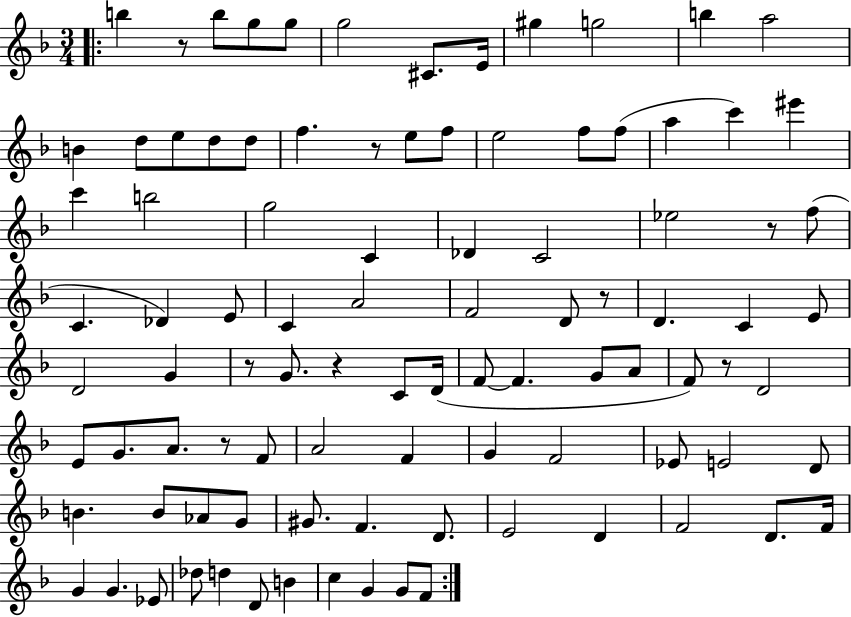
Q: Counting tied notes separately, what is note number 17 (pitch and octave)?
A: F5